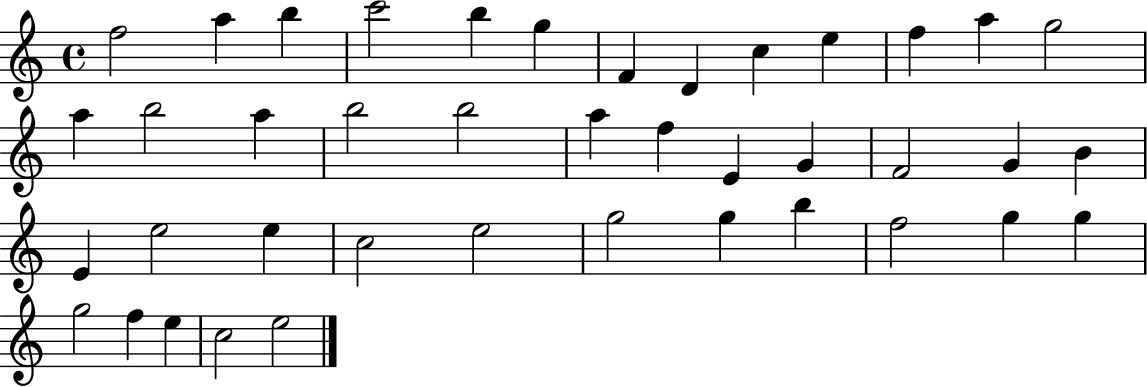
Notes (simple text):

F5/h A5/q B5/q C6/h B5/q G5/q F4/q D4/q C5/q E5/q F5/q A5/q G5/h A5/q B5/h A5/q B5/h B5/h A5/q F5/q E4/q G4/q F4/h G4/q B4/q E4/q E5/h E5/q C5/h E5/h G5/h G5/q B5/q F5/h G5/q G5/q G5/h F5/q E5/q C5/h E5/h